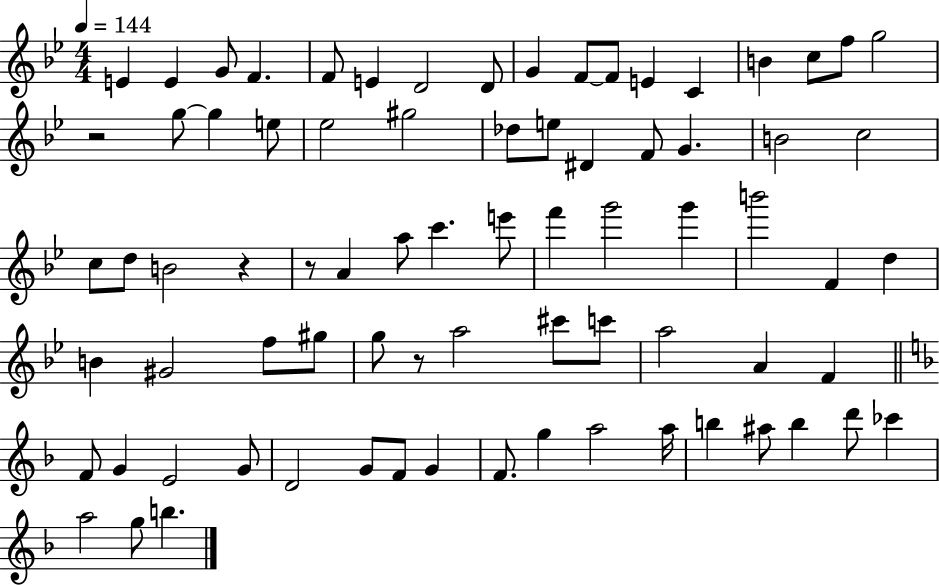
E4/q E4/q G4/e F4/q. F4/e E4/q D4/h D4/e G4/q F4/e F4/e E4/q C4/q B4/q C5/e F5/e G5/h R/h G5/e G5/q E5/e Eb5/h G#5/h Db5/e E5/e D#4/q F4/e G4/q. B4/h C5/h C5/e D5/e B4/h R/q R/e A4/q A5/e C6/q. E6/e F6/q G6/h G6/q B6/h F4/q D5/q B4/q G#4/h F5/e G#5/e G5/e R/e A5/h C#6/e C6/e A5/h A4/q F4/q F4/e G4/q E4/h G4/e D4/h G4/e F4/e G4/q F4/e. G5/q A5/h A5/s B5/q A#5/e B5/q D6/e Cb6/q A5/h G5/e B5/q.